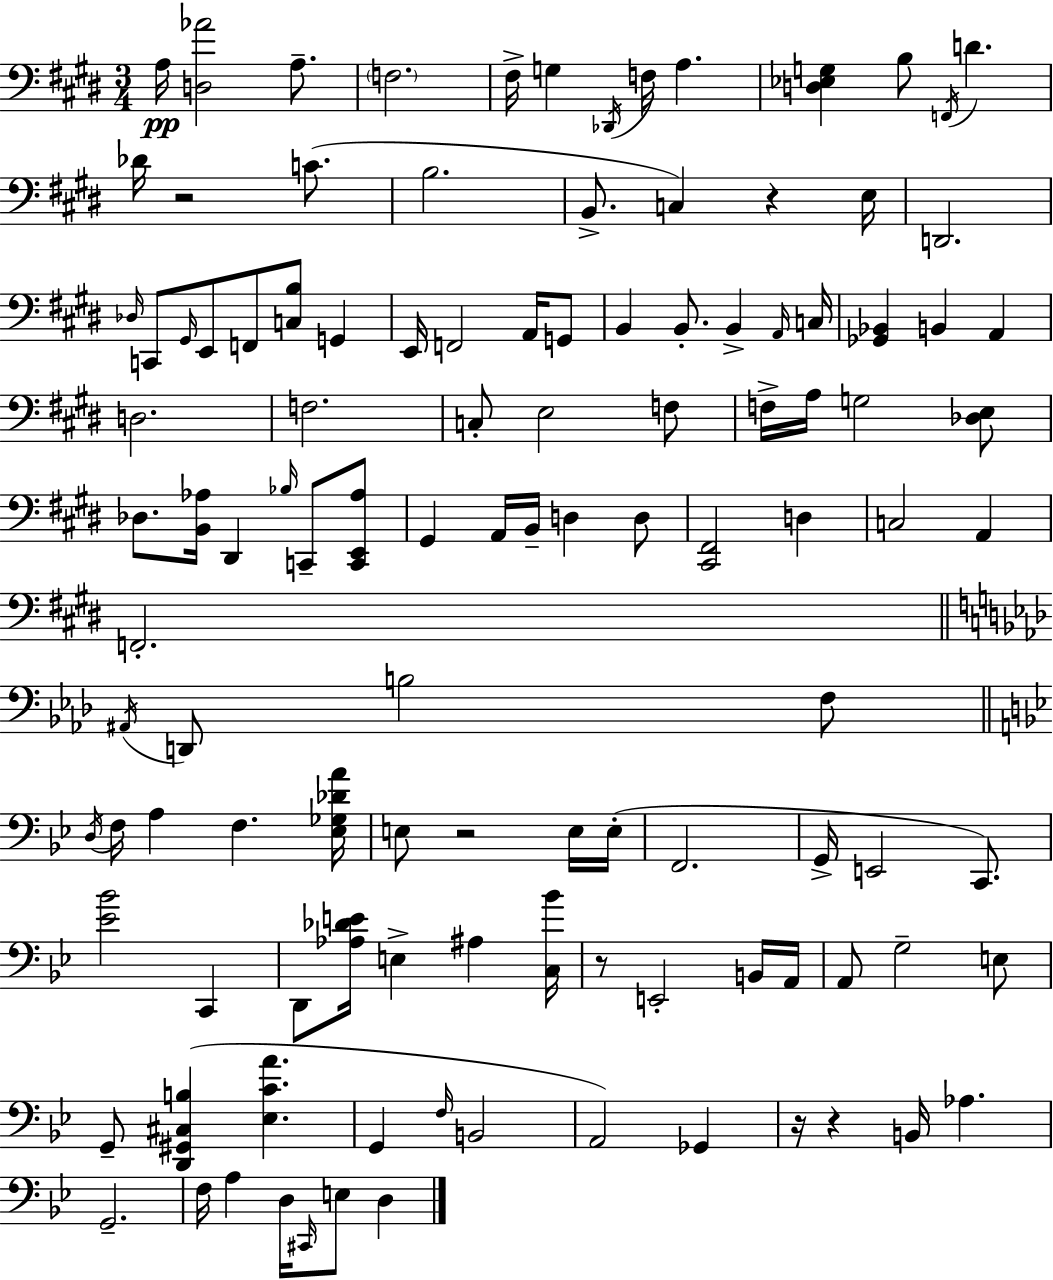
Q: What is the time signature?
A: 3/4